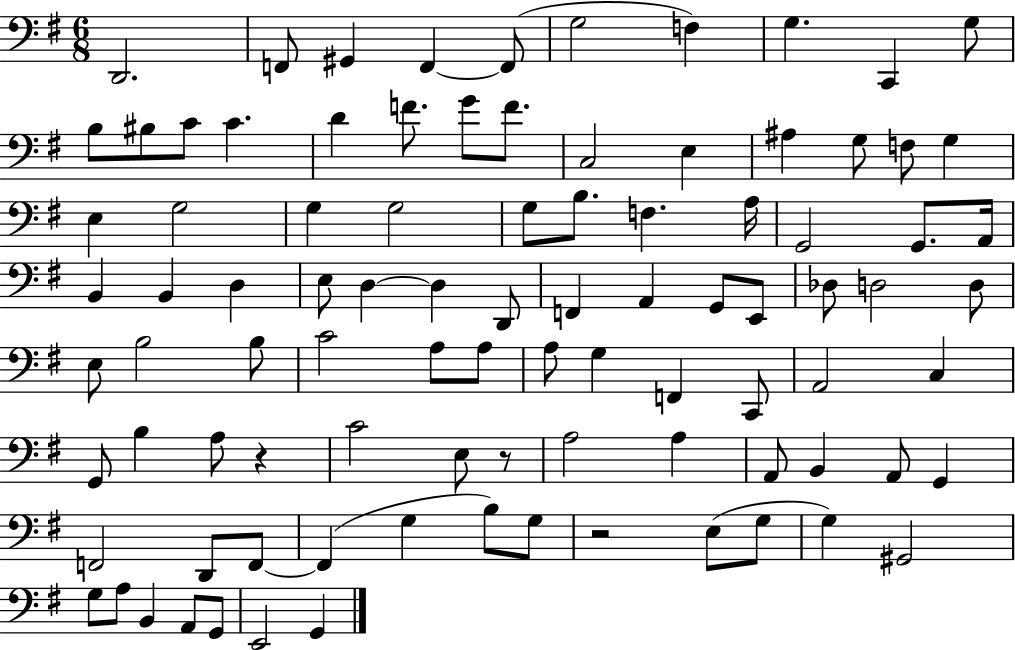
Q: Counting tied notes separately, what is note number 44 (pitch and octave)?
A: A2